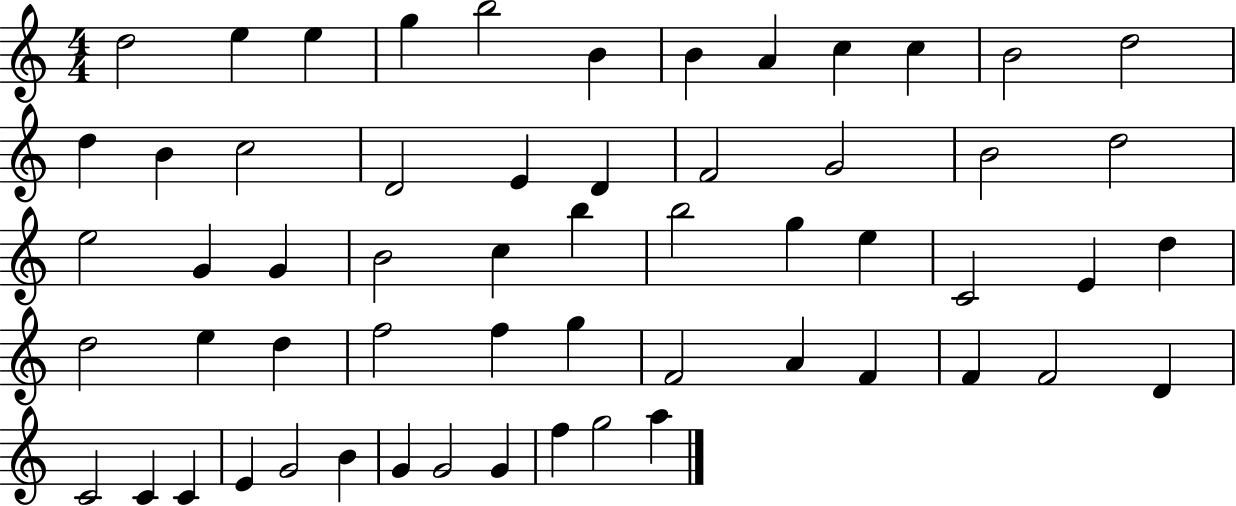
{
  \clef treble
  \numericTimeSignature
  \time 4/4
  \key c \major
  d''2 e''4 e''4 | g''4 b''2 b'4 | b'4 a'4 c''4 c''4 | b'2 d''2 | \break d''4 b'4 c''2 | d'2 e'4 d'4 | f'2 g'2 | b'2 d''2 | \break e''2 g'4 g'4 | b'2 c''4 b''4 | b''2 g''4 e''4 | c'2 e'4 d''4 | \break d''2 e''4 d''4 | f''2 f''4 g''4 | f'2 a'4 f'4 | f'4 f'2 d'4 | \break c'2 c'4 c'4 | e'4 g'2 b'4 | g'4 g'2 g'4 | f''4 g''2 a''4 | \break \bar "|."
}